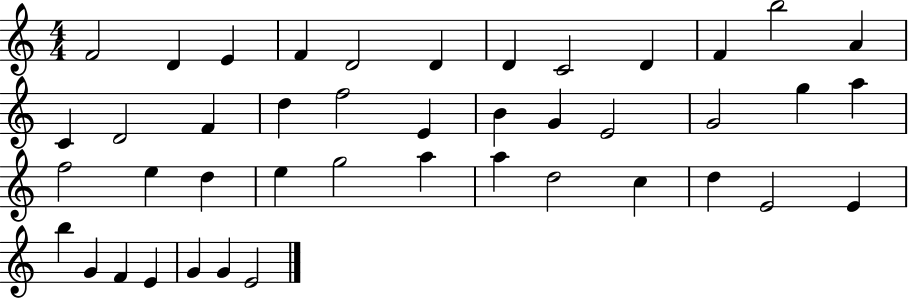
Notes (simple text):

F4/h D4/q E4/q F4/q D4/h D4/q D4/q C4/h D4/q F4/q B5/h A4/q C4/q D4/h F4/q D5/q F5/h E4/q B4/q G4/q E4/h G4/h G5/q A5/q F5/h E5/q D5/q E5/q G5/h A5/q A5/q D5/h C5/q D5/q E4/h E4/q B5/q G4/q F4/q E4/q G4/q G4/q E4/h